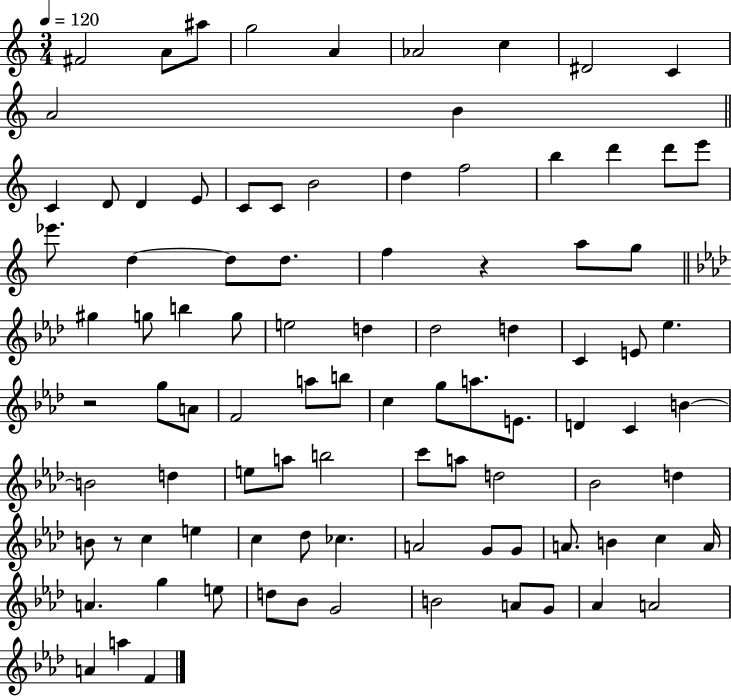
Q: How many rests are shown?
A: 3